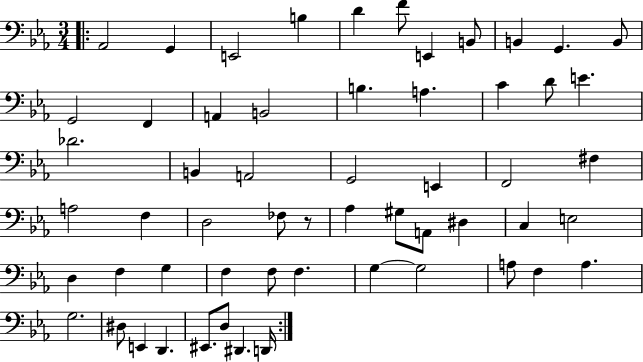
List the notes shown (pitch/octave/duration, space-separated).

Ab2/h G2/q E2/h B3/q D4/q F4/e E2/q B2/e B2/q G2/q. B2/e G2/h F2/q A2/q B2/h B3/q. A3/q. C4/q D4/e E4/q. Db4/h. B2/q A2/h G2/h E2/q F2/h F#3/q A3/h F3/q D3/h Fb3/e R/e Ab3/q G#3/e A2/e D#3/q C3/q E3/h D3/q F3/q G3/q F3/q F3/e F3/q. G3/q G3/h A3/e F3/q A3/q. G3/h. D#3/e E2/q D2/q. E#2/e. D3/e D#2/q. D2/s